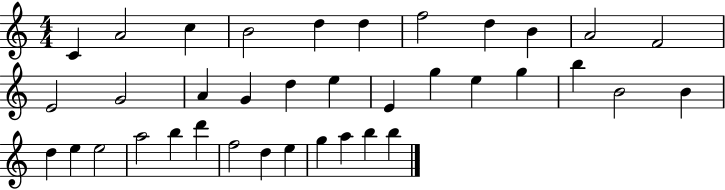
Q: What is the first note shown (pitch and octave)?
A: C4